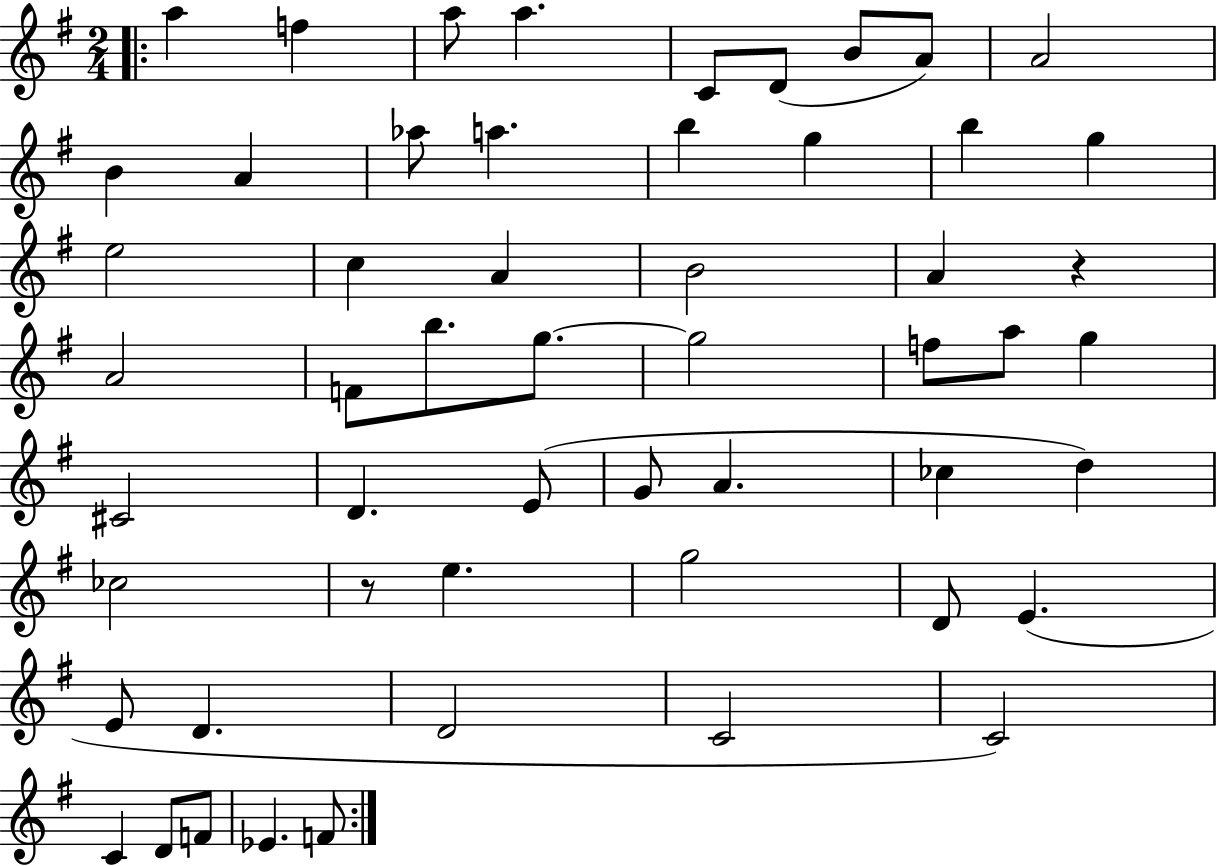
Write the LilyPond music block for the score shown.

{
  \clef treble
  \numericTimeSignature
  \time 2/4
  \key g \major
  \repeat volta 2 { \bar ".|:" a''4 f''4 | a''8 a''4. | c'8 d'8( b'8 a'8) | a'2 | \break b'4 a'4 | aes''8 a''4. | b''4 g''4 | b''4 g''4 | \break e''2 | c''4 a'4 | b'2 | a'4 r4 | \break a'2 | f'8 b''8. g''8.~ | g''2 | f''8 a''8 g''4 | \break cis'2 | d'4. e'8( | g'8 a'4. | ces''4 d''4) | \break ces''2 | r8 e''4. | g''2 | d'8 e'4.( | \break e'8 d'4. | d'2 | c'2 | c'2) | \break c'4 d'8 f'8 | ees'4. f'8 | }
}